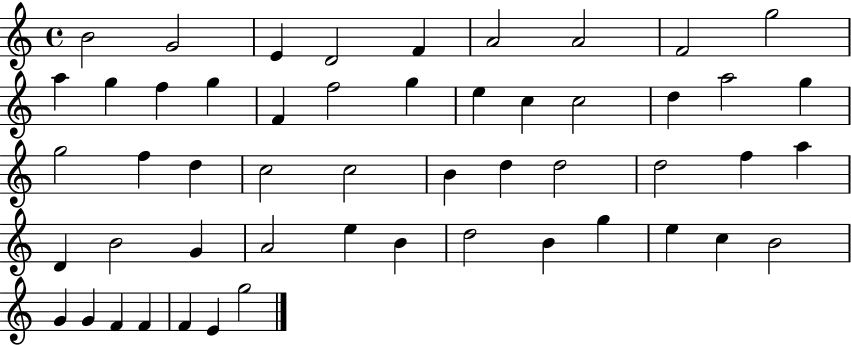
{
  \clef treble
  \time 4/4
  \defaultTimeSignature
  \key c \major
  b'2 g'2 | e'4 d'2 f'4 | a'2 a'2 | f'2 g''2 | \break a''4 g''4 f''4 g''4 | f'4 f''2 g''4 | e''4 c''4 c''2 | d''4 a''2 g''4 | \break g''2 f''4 d''4 | c''2 c''2 | b'4 d''4 d''2 | d''2 f''4 a''4 | \break d'4 b'2 g'4 | a'2 e''4 b'4 | d''2 b'4 g''4 | e''4 c''4 b'2 | \break g'4 g'4 f'4 f'4 | f'4 e'4 g''2 | \bar "|."
}